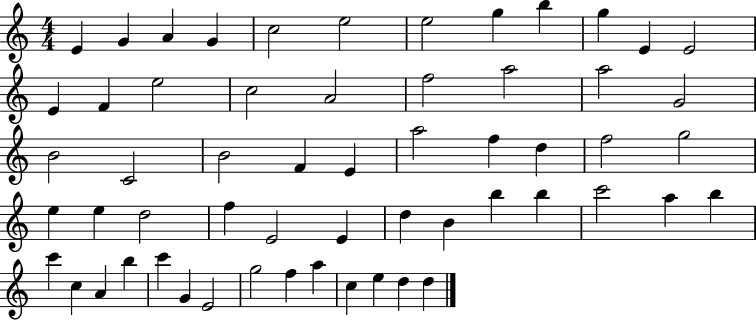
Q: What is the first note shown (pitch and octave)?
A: E4